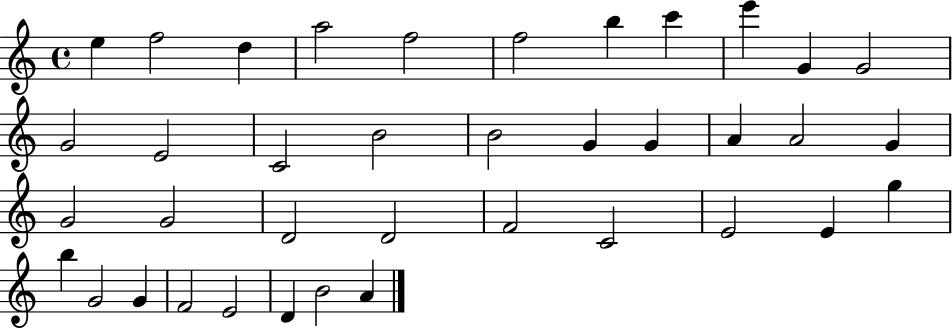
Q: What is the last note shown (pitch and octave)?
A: A4